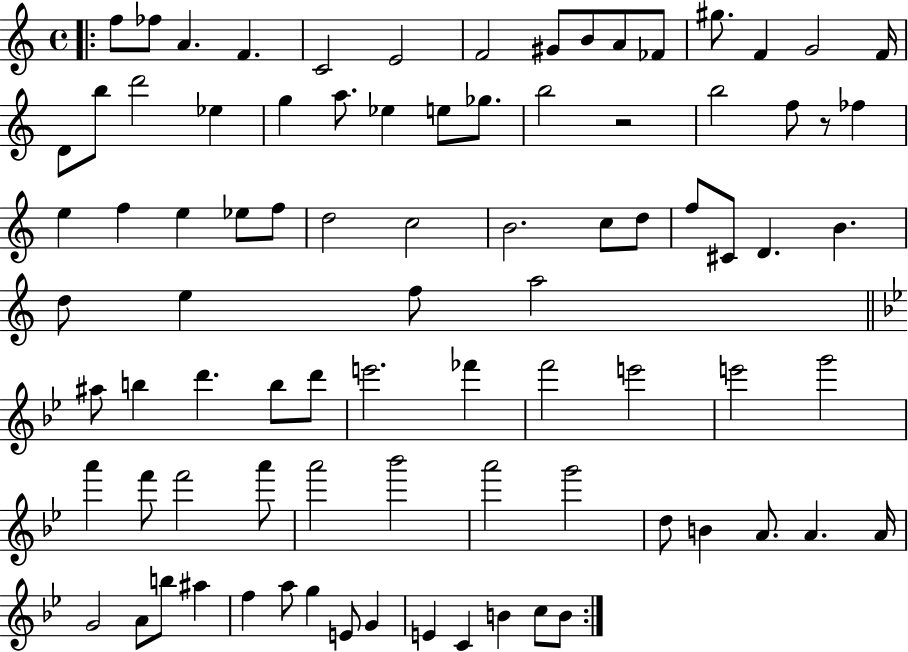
F5/e Fb5/e A4/q. F4/q. C4/h E4/h F4/h G#4/e B4/e A4/e Fb4/e G#5/e. F4/q G4/h F4/s D4/e B5/e D6/h Eb5/q G5/q A5/e. Eb5/q E5/e Gb5/e. B5/h R/h B5/h F5/e R/e Fb5/q E5/q F5/q E5/q Eb5/e F5/e D5/h C5/h B4/h. C5/e D5/e F5/e C#4/e D4/q. B4/q. D5/e E5/q F5/e A5/h A#5/e B5/q D6/q. B5/e D6/e E6/h. Fb6/q F6/h E6/h E6/h G6/h A6/q F6/e F6/h A6/e A6/h Bb6/h A6/h G6/h D5/e B4/q A4/e. A4/q. A4/s G4/h A4/e B5/e A#5/q F5/q A5/e G5/q E4/e G4/q E4/q C4/q B4/q C5/e B4/e